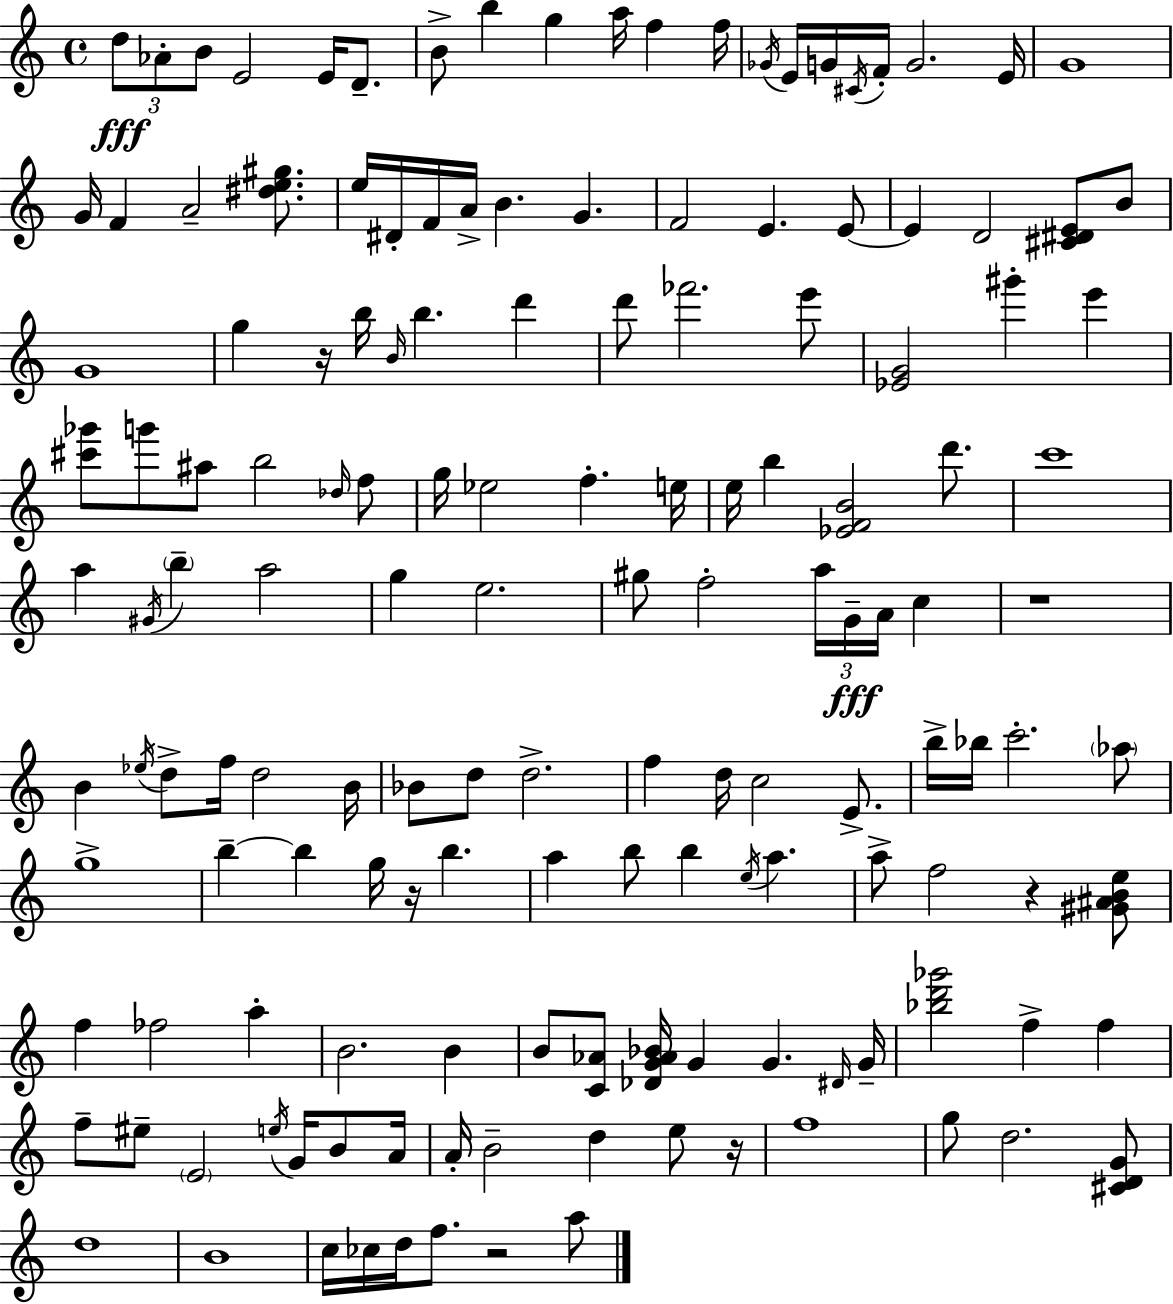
X:1
T:
M:C
L:1/8
K:Am
(3!fff!d ._A B E4 E/2 !tenuto!D3/2 | !accent!B b2 g2 a/2 f2 f/2 | {/_G/2} E/2 =G/2 {/^C/2} .F/2 =G6 E/2 | G8 |
G/2 F2 !tenuto!A4 [^de^g]3/2 | e/2 .^D/2 F/2 !accent!A/2 B3 G3 | F4 E3 E- | E2 D4 [^C^DE] B |
G8 | g2 z/2 b/2 {B/2} b3 d'2 | d' _f'6 e' | [_EG]4 .^g'2 =e'2 |
[^c'_g'] =g' ^a b4 {_d/2} f | g/2 _e4 .f3 =e/2 | e/2 b2 [_EFB]4 d'3/2 | c'8 |
a2 {/^G/2} !tenuto!b2 a4 | g2 e6 | ^g .f4 (3a/2 !fff!!tenuto!=G/2 A/2 c2 | z8 |
B2 {/_e/2} !accent!d f/2 d4 B/2 | _B d !accent!d6 | f2 d/2 c4 !accent!E3/2 | !accent!b/2 _b/2 .c'6 _a |
!accent!g8 | !tenuto!b2- b2 g/2 z/2 b3 | a2 b b2 {/e/2} a3 | !accent!a f4 z2 [^G^ABe] |
f2 _f4 .a2 | B6 B2 | B [C_A] [_DG_A_B]/2 G2 G3 {^D/2} !tenuto!G/2 | [_bd'_g']4 !accent!f2 f2 |
!tenuto!f !tenuto!^e =E4 {/=e/2} G/2 B A/2 | .A/2 !tenuto!B4 d2 e z/2 | f8 | g d6 [^CDG] |
d8 | B8 | c/2 _c/2 d/2 f3/2 z4 a |]